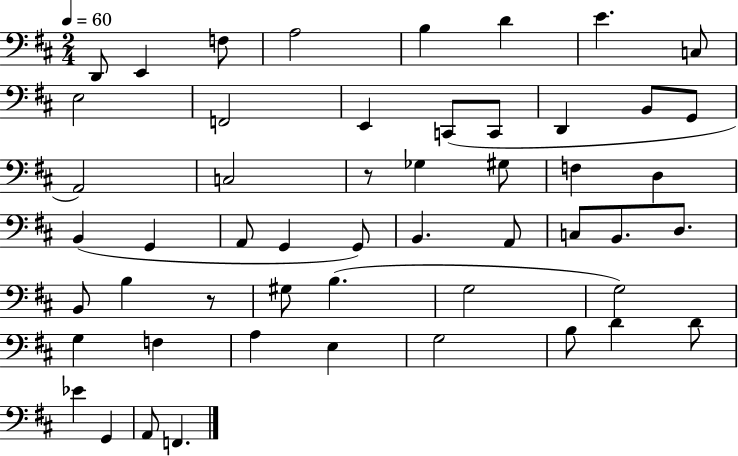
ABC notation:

X:1
T:
M:2/4
L:1/8
Q:1/4=60
K:D clef=bass
D,, E,,2 =F, | A,4 | B,2 D2 | E3 =C, |
E,4 | =F,,4 | E,,2 (=C,, =C,, | D,,2 B,, G,, |
A,,4) | =C,4 | z _G,2 ^G, | =F,2 D,2 |
(B,,2 G,,2 | A,, G,,2 G,,) | B,,3 A,, | =C, B,,3/2 D,3/2 |
B,, B,2 z | ^G, (B,3 | G,4 | G,4) |
G,2 =F,2 | A,2 E,2 | G,4 | B, D2 D |
_E2 G,,2 | A,, =F,,3 |]